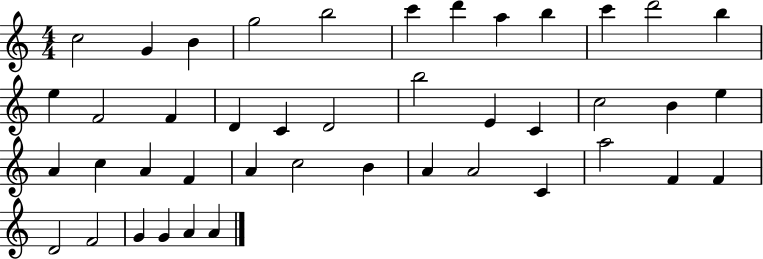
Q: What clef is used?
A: treble